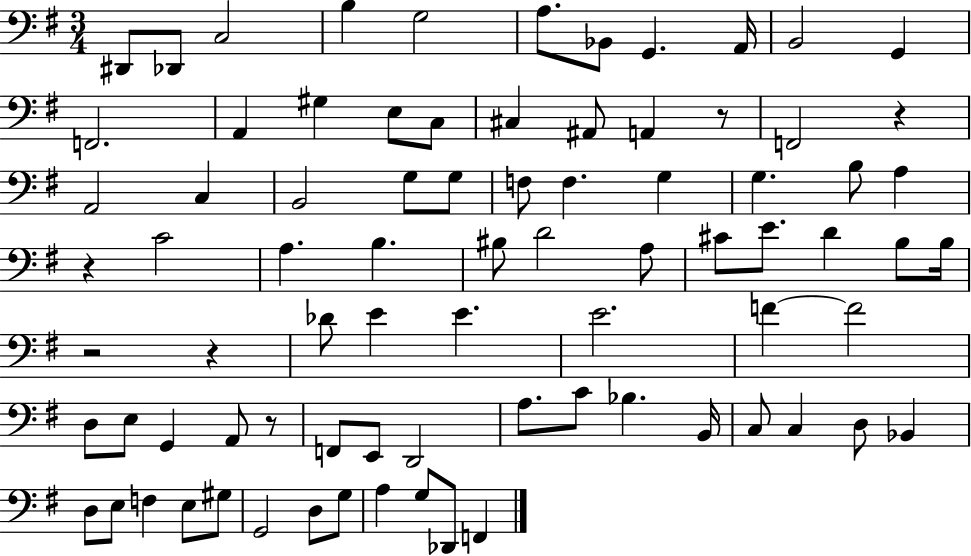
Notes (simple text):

D#2/e Db2/e C3/h B3/q G3/h A3/e. Bb2/e G2/q. A2/s B2/h G2/q F2/h. A2/q G#3/q E3/e C3/e C#3/q A#2/e A2/q R/e F2/h R/q A2/h C3/q B2/h G3/e G3/e F3/e F3/q. G3/q G3/q. B3/e A3/q R/q C4/h A3/q. B3/q. B#3/e D4/h A3/e C#4/e E4/e. D4/q B3/e B3/s R/h R/q Db4/e E4/q E4/q. E4/h. F4/q F4/h D3/e E3/e G2/q A2/e R/e F2/e E2/e D2/h A3/e. C4/e Bb3/q. B2/s C3/e C3/q D3/e Bb2/q D3/e E3/e F3/q E3/e G#3/e G2/h D3/e G3/e A3/q G3/e Db2/e F2/q